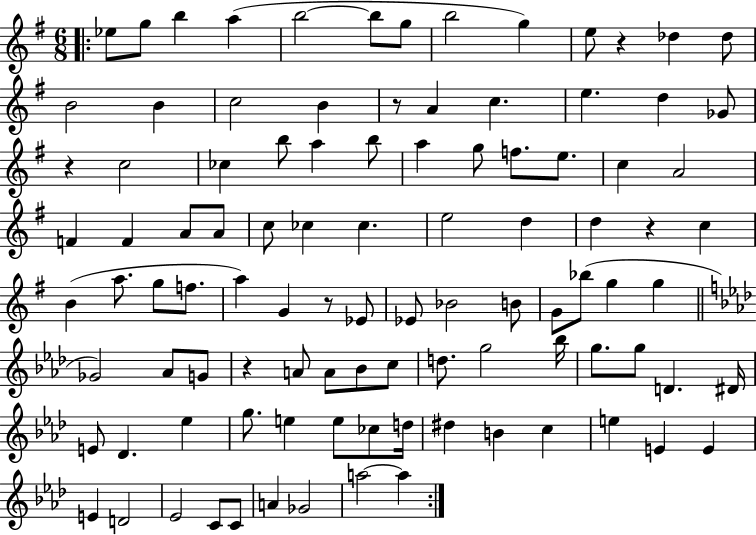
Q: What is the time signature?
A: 6/8